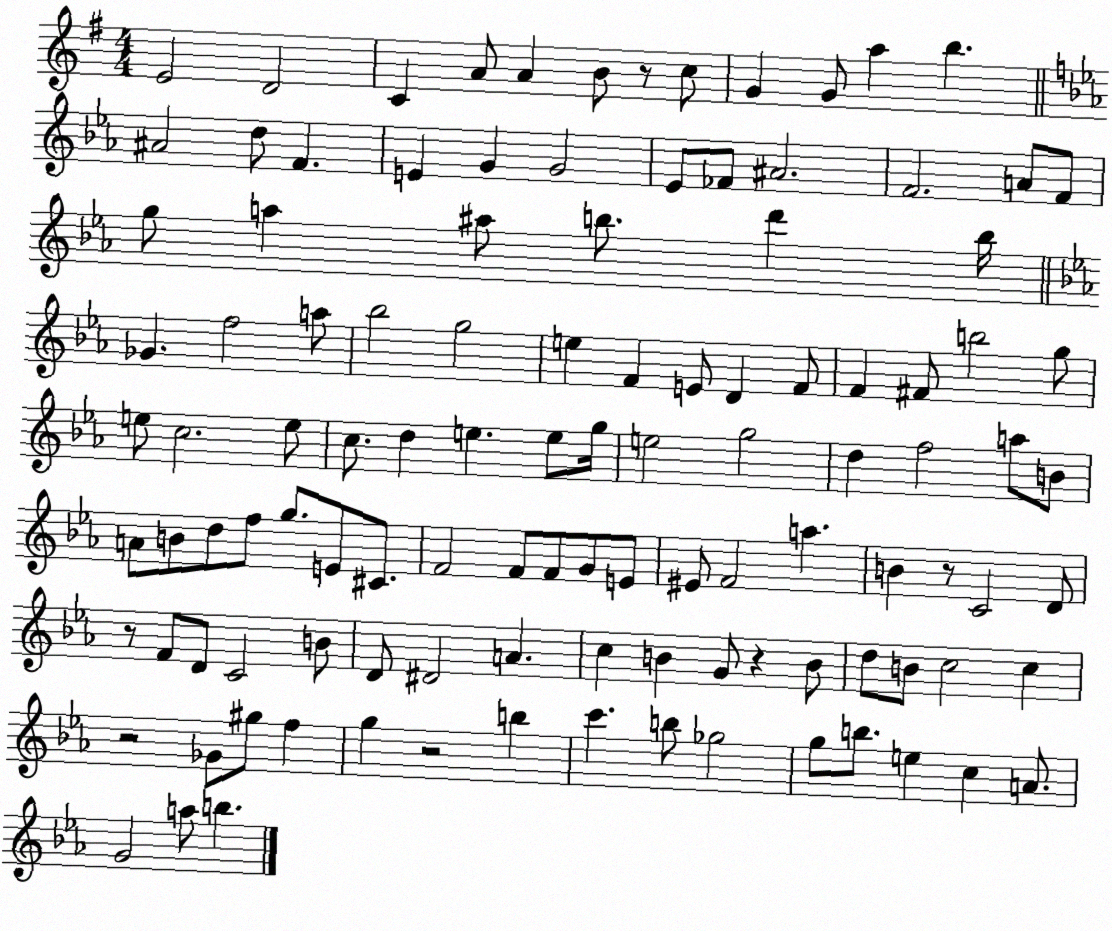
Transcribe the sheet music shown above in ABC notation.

X:1
T:
M:4/4
L:1/8
K:G
E4 D4 | C2 A A2 B z c | G2 G a2 b3 ||
K:Eb
^A4 d F3 | =E2 G2 G4 | E _F ^A6 | F6 =A F |
g =a2 ^a =b3/2 d'2 =b/2 ||
K:Eb
_G3 f4 =a | b4 g4 | =e2 F2 =E D2 F | F2 ^F =b4 g |
=e c6 =e | c3/2 d2 =e3 =e g/2 | =e4 g4 | d2 f4 =a =B |
=A =B d f g3/2 =E ^C3/2 | F4 F F G =E | ^E F4 =a3 | =B2 z C4 D |
z F D C4 =B | D ^D4 =A3 | c2 =B2 G z2 =B | d =B c4 c2 |
z4 _G ^g f2 | g2 z4 =b2 | c'3 =b _g4 | g =b3/2 =e2 c2 =A3/2 |
G4 =a =b3 |]